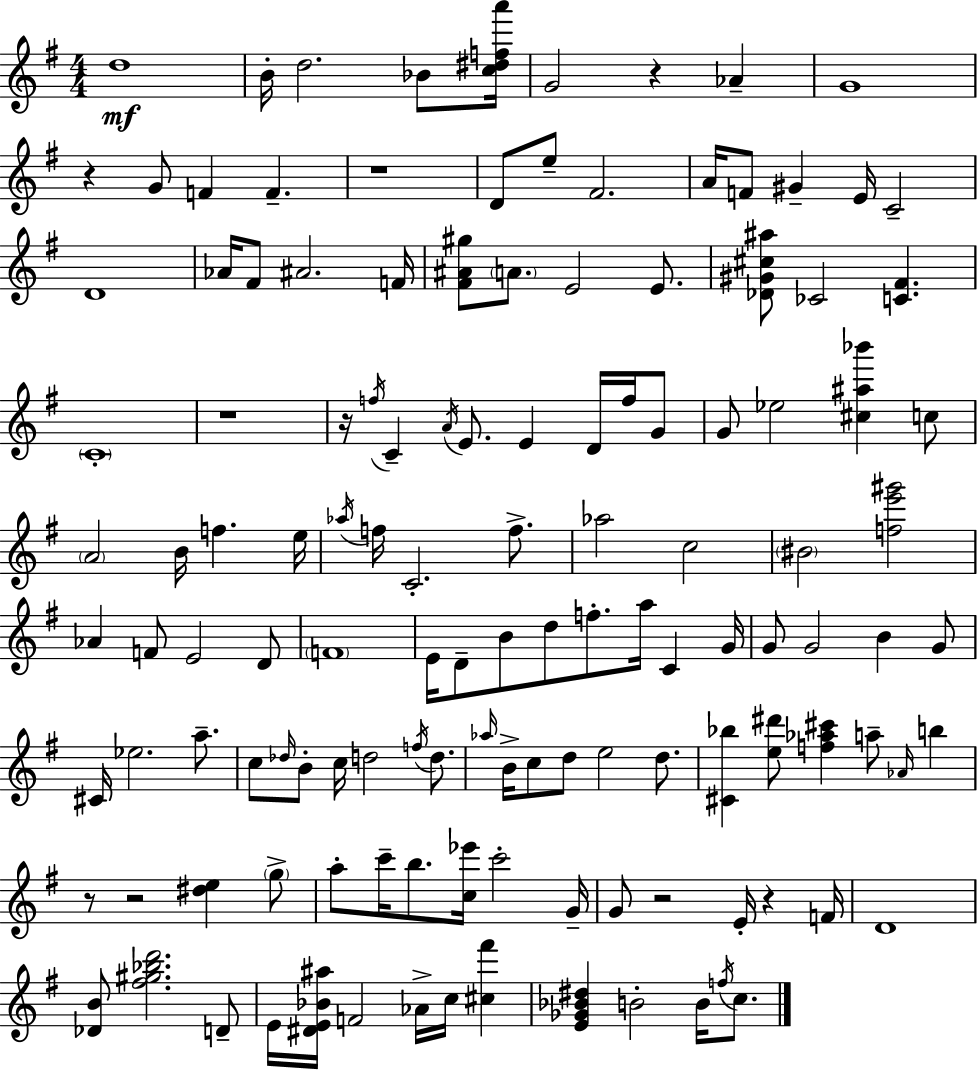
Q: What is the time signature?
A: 4/4